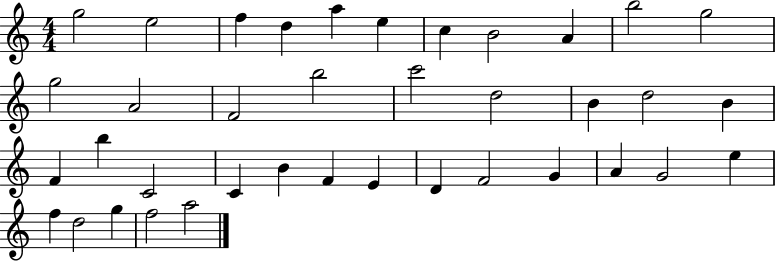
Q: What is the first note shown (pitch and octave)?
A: G5